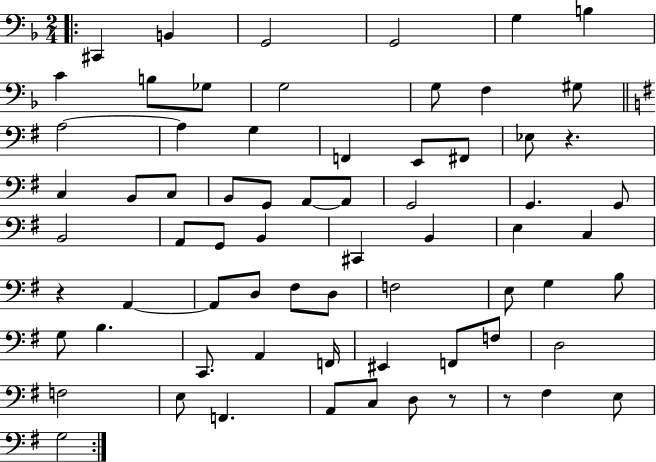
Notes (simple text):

C#2/q B2/q G2/h G2/h G3/q B3/q C4/q B3/e Gb3/e G3/h G3/e F3/q G#3/e A3/h A3/q G3/q F2/q E2/e F#2/e Eb3/e R/q. C3/q B2/e C3/e B2/e G2/e A2/e A2/e G2/h G2/q. G2/e B2/h A2/e G2/e B2/q C#2/q B2/q E3/q C3/q R/q A2/q A2/e D3/e F#3/e D3/e F3/h E3/e G3/q B3/e G3/e B3/q. C2/e. A2/q F2/s E#2/q F2/e F3/e D3/h F3/h E3/e F2/q. A2/e C3/e D3/e R/e R/e F#3/q E3/e G3/h